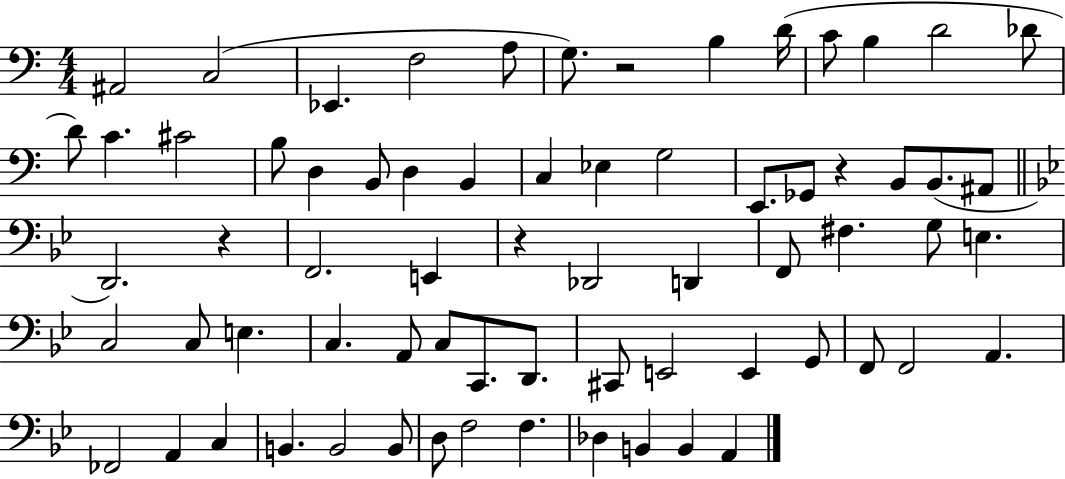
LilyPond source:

{
  \clef bass
  \numericTimeSignature
  \time 4/4
  \key c \major
  ais,2 c2( | ees,4. f2 a8 | g8.) r2 b4 d'16( | c'8 b4 d'2 des'8 | \break d'8) c'4. cis'2 | b8 d4 b,8 d4 b,4 | c4 ees4 g2 | e,8. ges,8 r4 b,8 b,8.( ais,8 | \break \bar "||" \break \key g \minor d,2.) r4 | f,2. e,4 | r4 des,2 d,4 | f,8 fis4. g8 e4. | \break c2 c8 e4. | c4. a,8 c8 c,8. d,8. | cis,8 e,2 e,4 g,8 | f,8 f,2 a,4. | \break fes,2 a,4 c4 | b,4. b,2 b,8 | d8 f2 f4. | des4 b,4 b,4 a,4 | \break \bar "|."
}